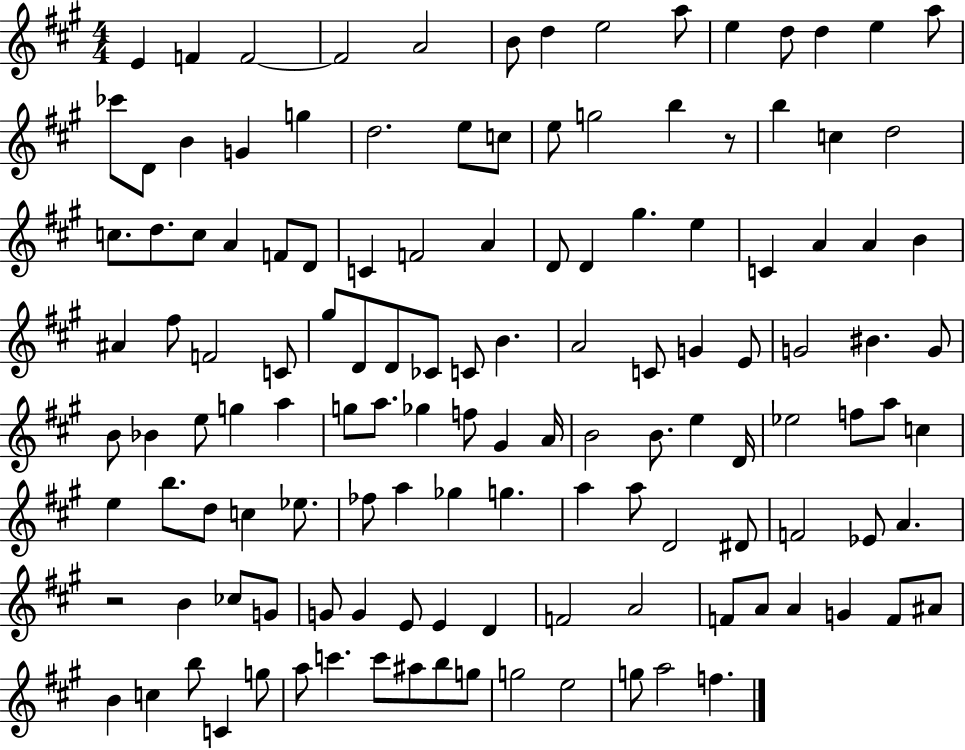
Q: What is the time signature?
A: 4/4